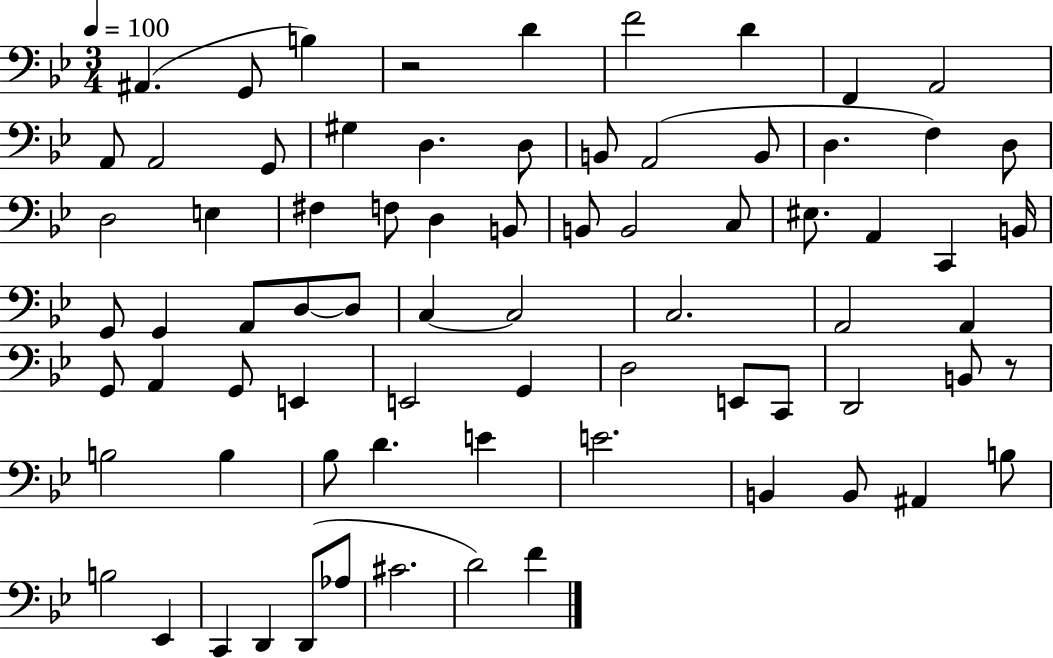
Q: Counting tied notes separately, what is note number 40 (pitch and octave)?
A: C3